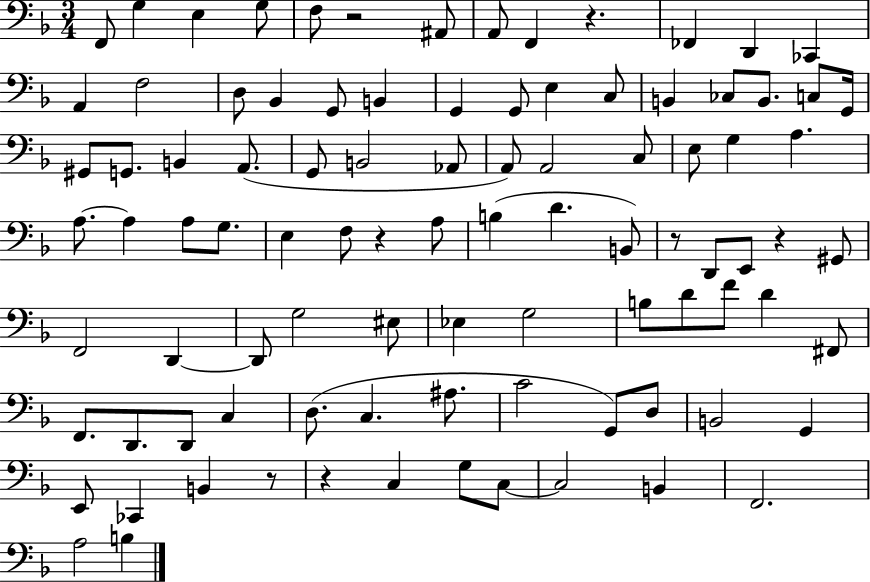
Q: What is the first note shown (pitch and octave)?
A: F2